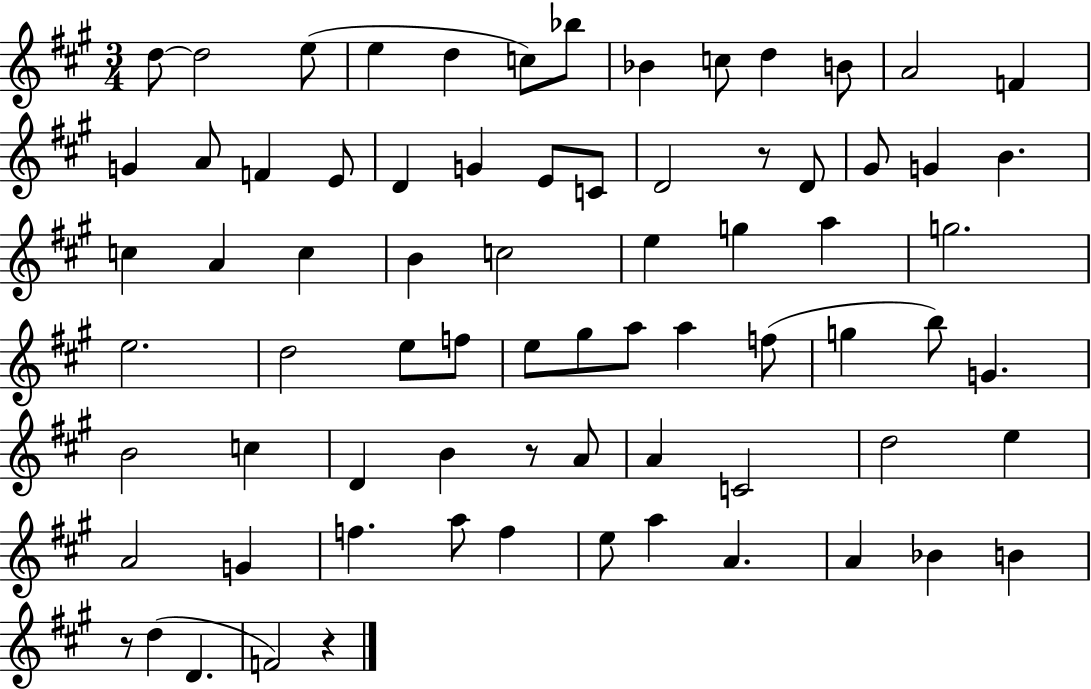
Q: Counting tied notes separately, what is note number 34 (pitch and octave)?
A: A5